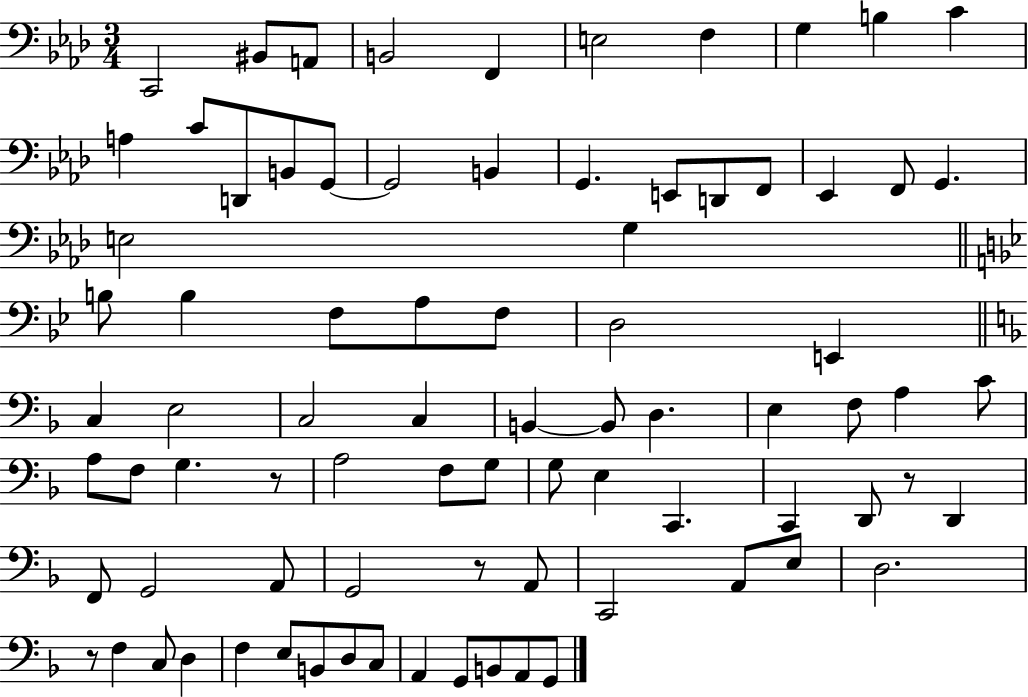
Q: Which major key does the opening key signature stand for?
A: Ab major